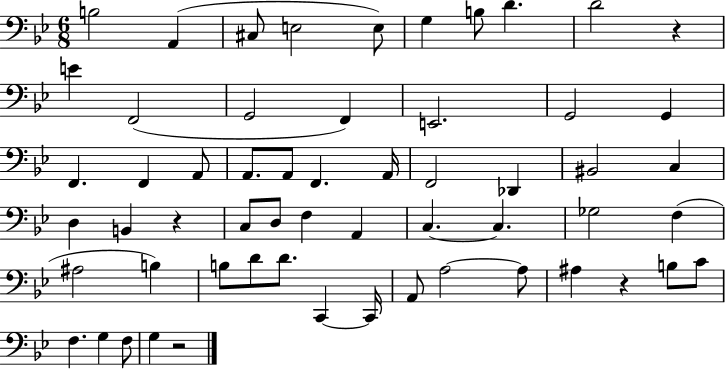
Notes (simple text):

B3/h A2/q C#3/e E3/h E3/e G3/q B3/e D4/q. D4/h R/q E4/q F2/h G2/h F2/q E2/h. G2/h G2/q F2/q. F2/q A2/e A2/e. A2/e F2/q. A2/s F2/h Db2/q B#2/h C3/q D3/q B2/q R/q C3/e D3/e F3/q A2/q C3/q. C3/q. Gb3/h F3/q A#3/h B3/q B3/e D4/e D4/e. C2/q C2/s A2/e A3/h A3/e A#3/q R/q B3/e C4/e F3/q. G3/q F3/e G3/q R/h